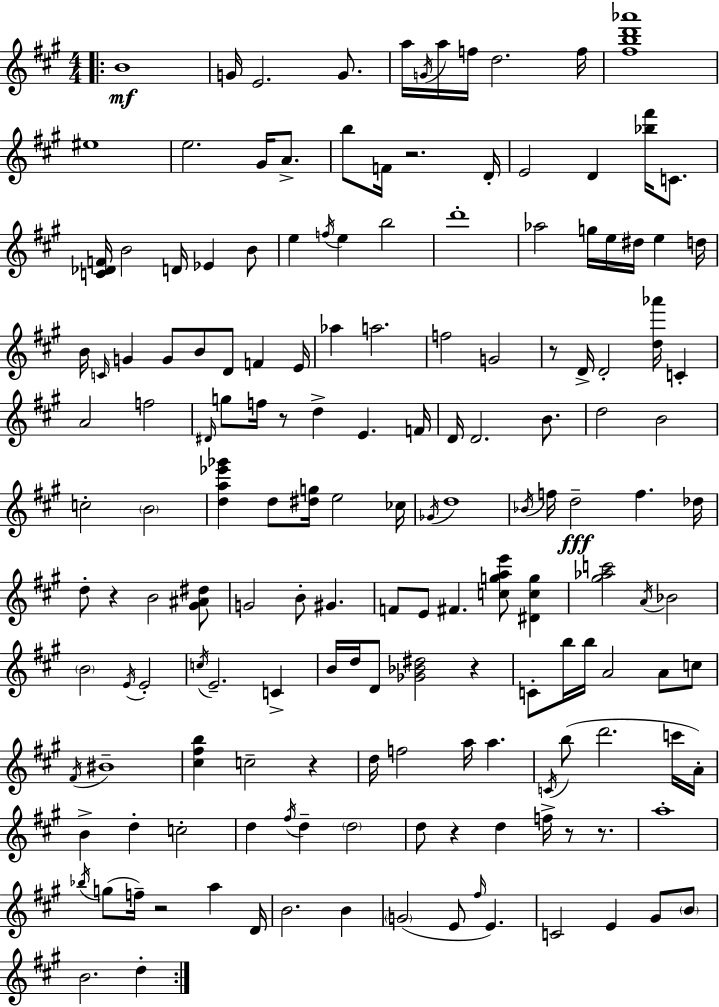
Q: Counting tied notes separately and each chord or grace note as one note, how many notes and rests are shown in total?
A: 162